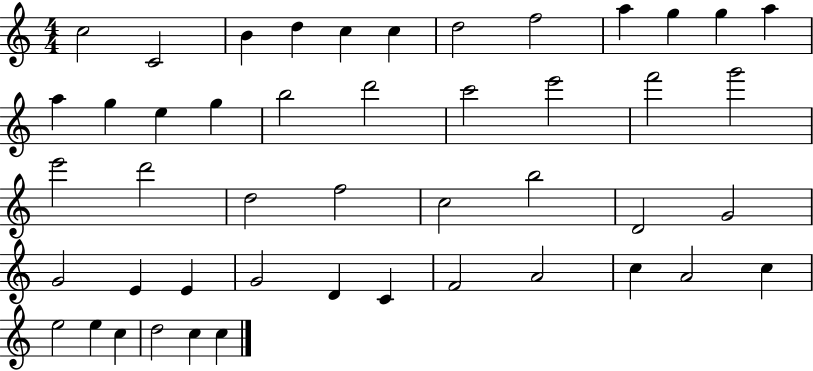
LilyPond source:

{
  \clef treble
  \numericTimeSignature
  \time 4/4
  \key c \major
  c''2 c'2 | b'4 d''4 c''4 c''4 | d''2 f''2 | a''4 g''4 g''4 a''4 | \break a''4 g''4 e''4 g''4 | b''2 d'''2 | c'''2 e'''2 | f'''2 g'''2 | \break e'''2 d'''2 | d''2 f''2 | c''2 b''2 | d'2 g'2 | \break g'2 e'4 e'4 | g'2 d'4 c'4 | f'2 a'2 | c''4 a'2 c''4 | \break e''2 e''4 c''4 | d''2 c''4 c''4 | \bar "|."
}